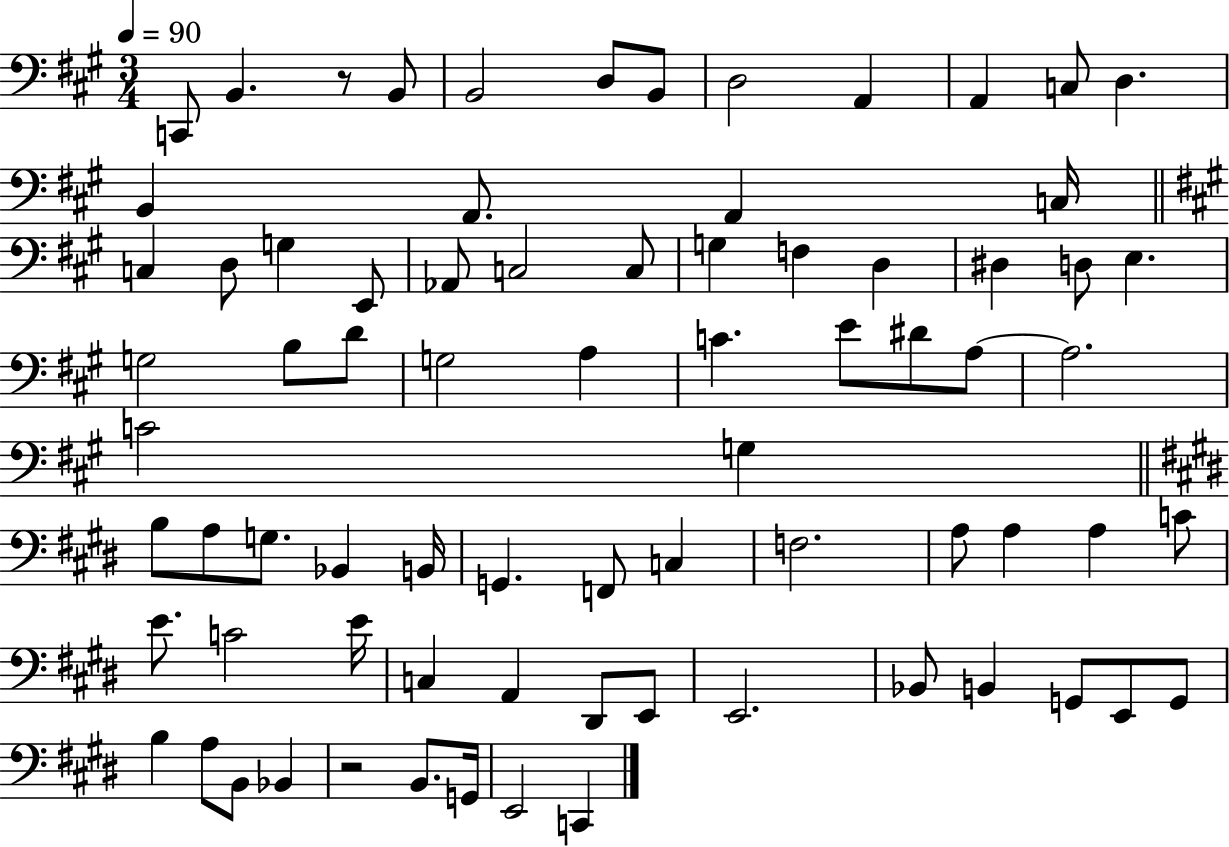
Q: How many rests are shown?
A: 2